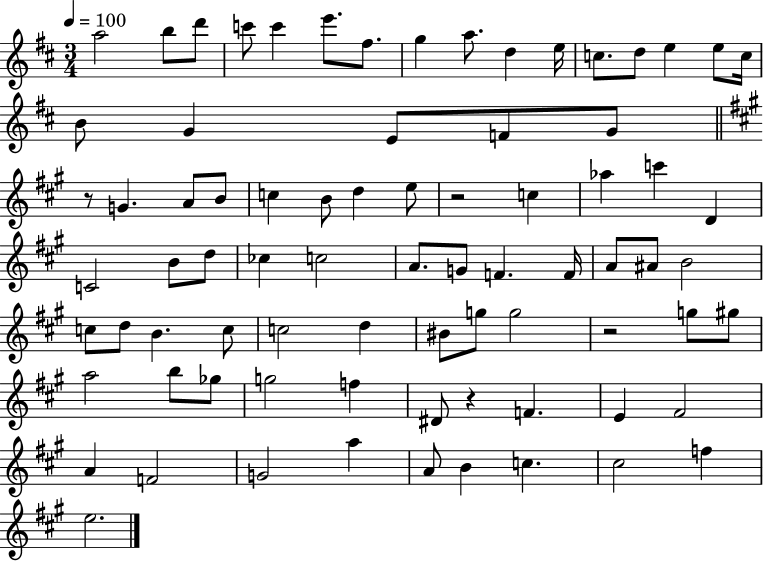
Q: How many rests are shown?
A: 4